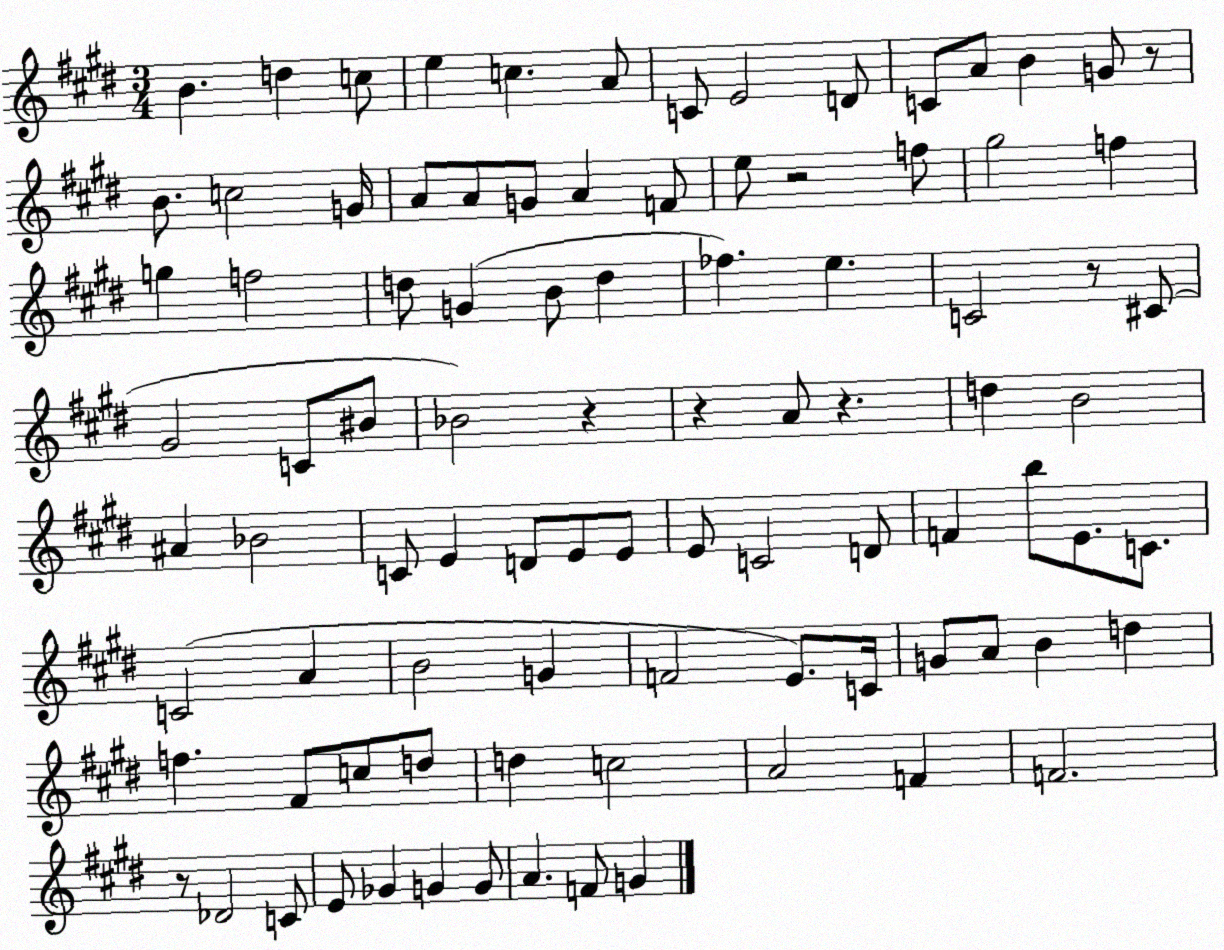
X:1
T:
M:3/4
L:1/8
K:E
B3 =d2 =c | e2 =c3 A | =C E4 =D | =C A B2 =G z |
B3/2 =c4 =G/2 | A A =G A2 =F | e z4 =f | g4 =f2 |
=g2 =f4 | =d (=G2 B =d2 | _f3) e3 | =C4 z (^C |
G4 =C ^B | _B4) z2 | z2 A z3 | =d2 B4 |
^A2 _B4 | =C E2 =D E E | E =C4 =D | =F2 b E3/2 =C3/2 |
(=C4 A2 | B4 =G2 | =F4 E3/2) =C/2 | =G A B2 =d2 |
=f3 ^F =c =d | =d2 =c4 | A4 =F2 | =F6 |
z _D4 =C | E _G2 =G2 =G | A3 =F =G2 |]